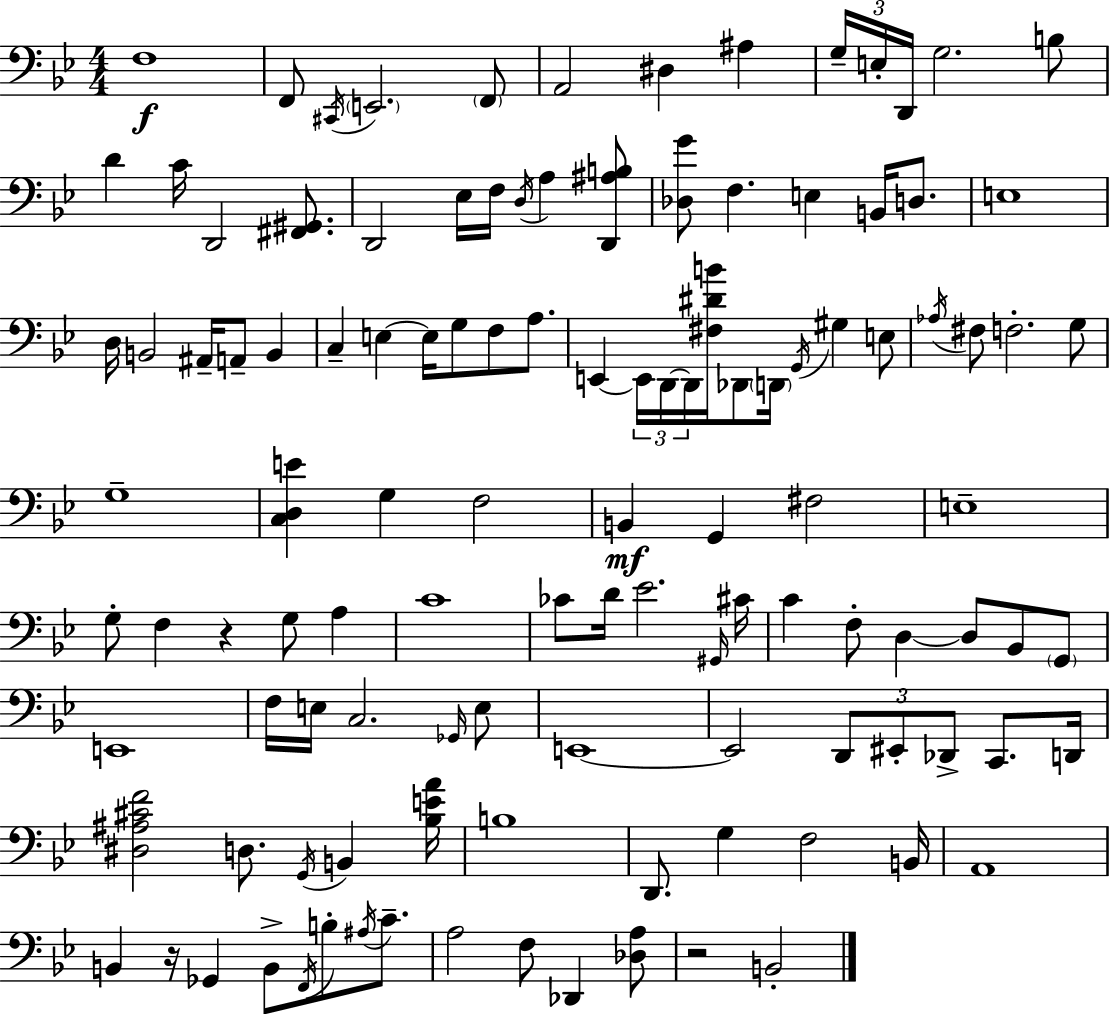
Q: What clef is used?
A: bass